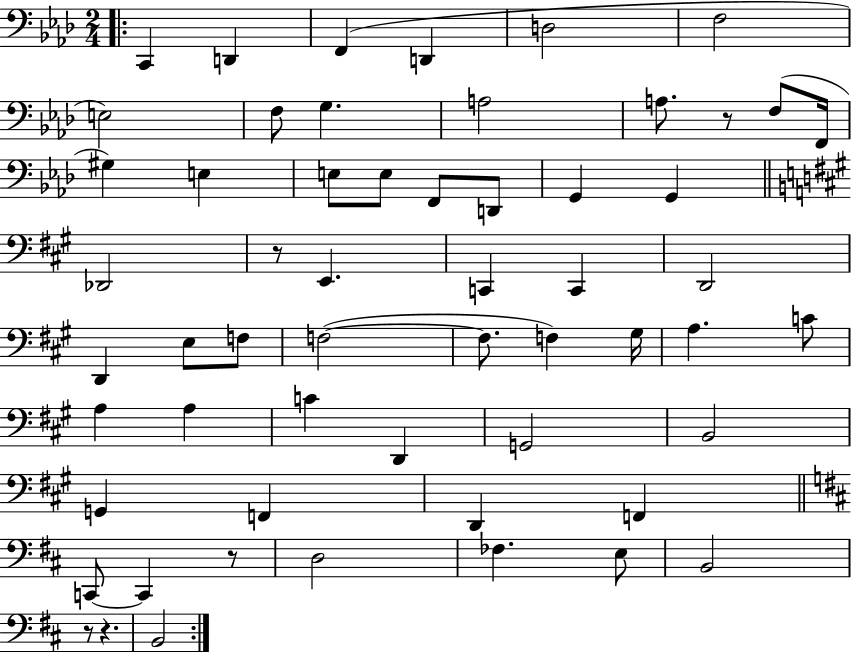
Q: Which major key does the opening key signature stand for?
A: Ab major